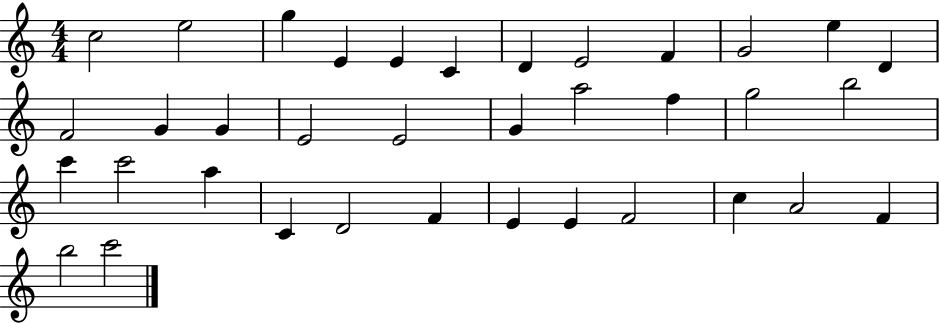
{
  \clef treble
  \numericTimeSignature
  \time 4/4
  \key c \major
  c''2 e''2 | g''4 e'4 e'4 c'4 | d'4 e'2 f'4 | g'2 e''4 d'4 | \break f'2 g'4 g'4 | e'2 e'2 | g'4 a''2 f''4 | g''2 b''2 | \break c'''4 c'''2 a''4 | c'4 d'2 f'4 | e'4 e'4 f'2 | c''4 a'2 f'4 | \break b''2 c'''2 | \bar "|."
}